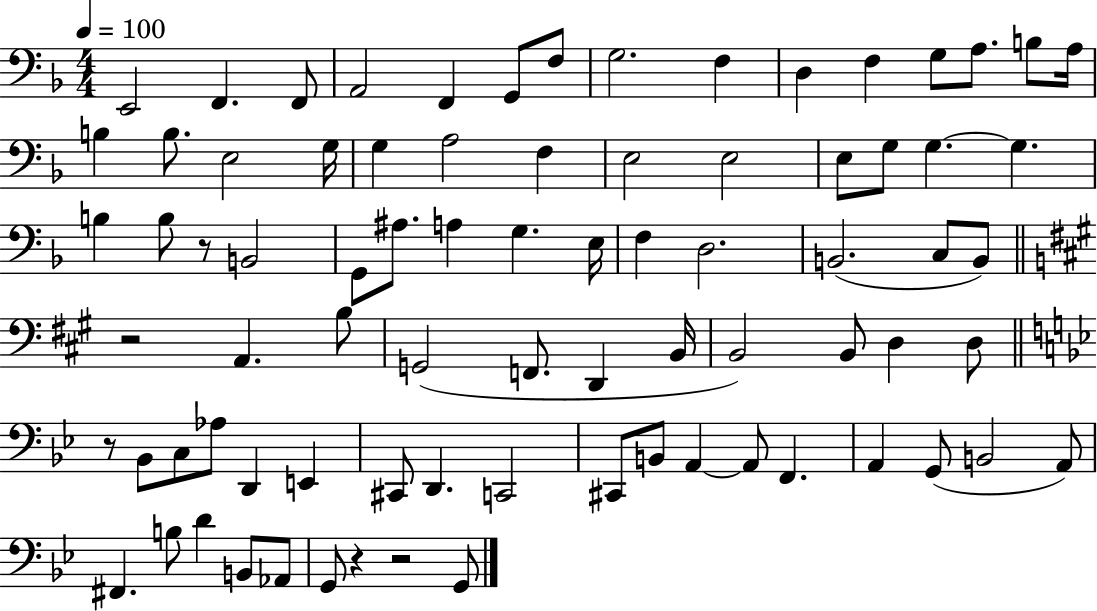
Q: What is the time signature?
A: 4/4